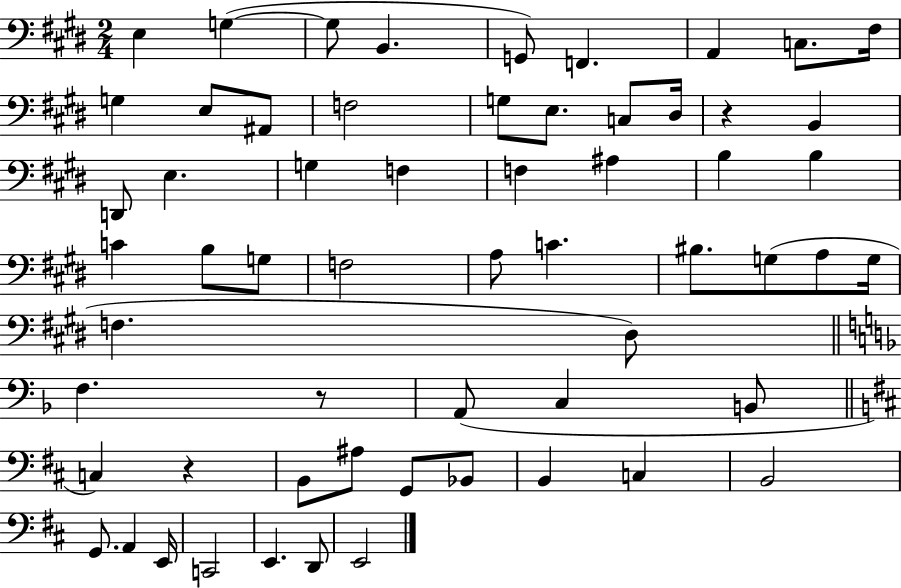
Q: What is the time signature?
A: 2/4